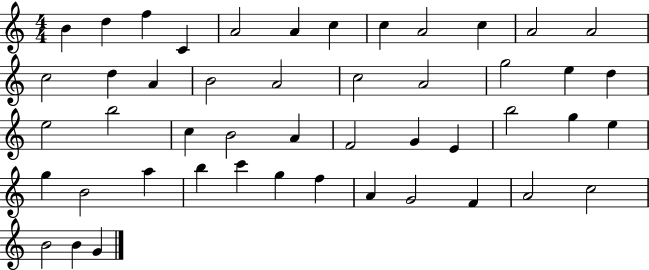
B4/q D5/q F5/q C4/q A4/h A4/q C5/q C5/q A4/h C5/q A4/h A4/h C5/h D5/q A4/q B4/h A4/h C5/h A4/h G5/h E5/q D5/q E5/h B5/h C5/q B4/h A4/q F4/h G4/q E4/q B5/h G5/q E5/q G5/q B4/h A5/q B5/q C6/q G5/q F5/q A4/q G4/h F4/q A4/h C5/h B4/h B4/q G4/q